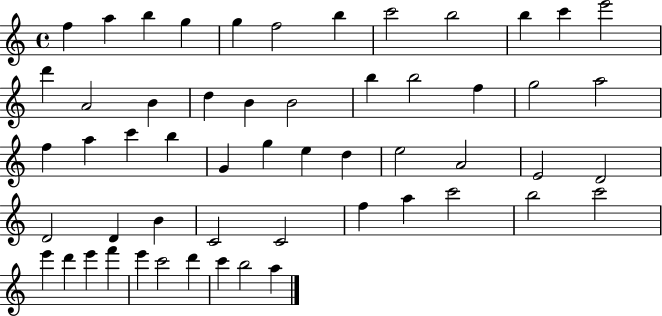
{
  \clef treble
  \time 4/4
  \defaultTimeSignature
  \key c \major
  f''4 a''4 b''4 g''4 | g''4 f''2 b''4 | c'''2 b''2 | b''4 c'''4 e'''2 | \break d'''4 a'2 b'4 | d''4 b'4 b'2 | b''4 b''2 f''4 | g''2 a''2 | \break f''4 a''4 c'''4 b''4 | g'4 g''4 e''4 d''4 | e''2 a'2 | e'2 d'2 | \break d'2 d'4 b'4 | c'2 c'2 | f''4 a''4 c'''2 | b''2 c'''2 | \break e'''4 d'''4 e'''4 f'''4 | e'''4 c'''2 d'''4 | c'''4 b''2 a''4 | \bar "|."
}